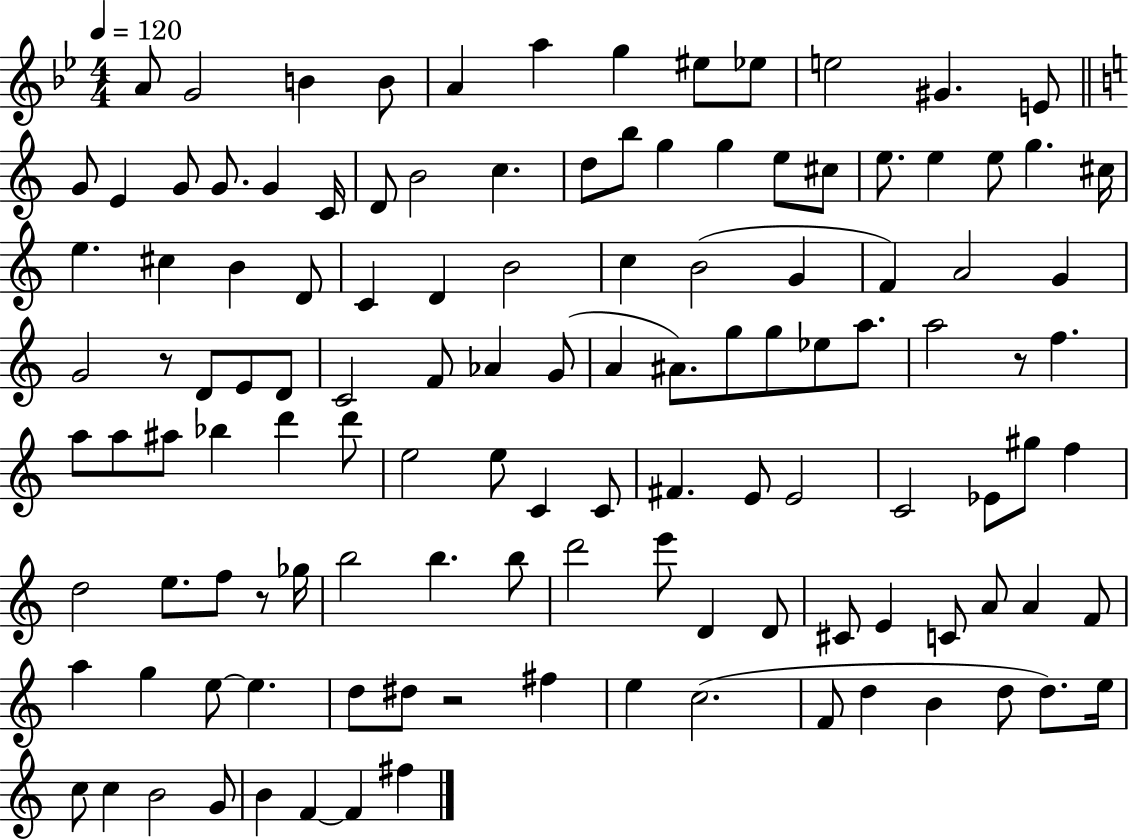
{
  \clef treble
  \numericTimeSignature
  \time 4/4
  \key bes \major
  \tempo 4 = 120
  a'8 g'2 b'4 b'8 | a'4 a''4 g''4 eis''8 ees''8 | e''2 gis'4. e'8 | \bar "||" \break \key a \minor g'8 e'4 g'8 g'8. g'4 c'16 | d'8 b'2 c''4. | d''8 b''8 g''4 g''4 e''8 cis''8 | e''8. e''4 e''8 g''4. cis''16 | \break e''4. cis''4 b'4 d'8 | c'4 d'4 b'2 | c''4 b'2( g'4 | f'4) a'2 g'4 | \break g'2 r8 d'8 e'8 d'8 | c'2 f'8 aes'4 g'8( | a'4 ais'8.) g''8 g''8 ees''8 a''8. | a''2 r8 f''4. | \break a''8 a''8 ais''8 bes''4 d'''4 d'''8 | e''2 e''8 c'4 c'8 | fis'4. e'8 e'2 | c'2 ees'8 gis''8 f''4 | \break d''2 e''8. f''8 r8 ges''16 | b''2 b''4. b''8 | d'''2 e'''8 d'4 d'8 | cis'8 e'4 c'8 a'8 a'4 f'8 | \break a''4 g''4 e''8~ e''4. | d''8 dis''8 r2 fis''4 | e''4 c''2.( | f'8 d''4 b'4 d''8 d''8.) e''16 | \break c''8 c''4 b'2 g'8 | b'4 f'4~ f'4 fis''4 | \bar "|."
}